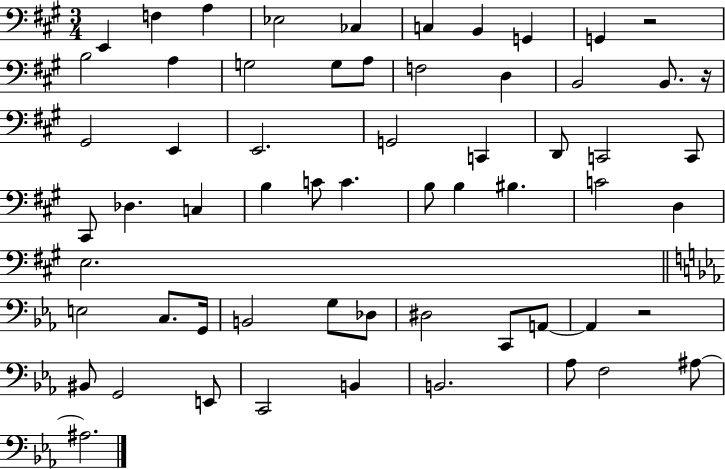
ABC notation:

X:1
T:
M:3/4
L:1/8
K:A clef=bass
E,,2 =F,2 A,2 | _E,4 _C,2 | =C,2 B,,2 =G,,2 | =G,,2 z4 |
B,4 A,2 | =G,4 =G, A, | =F,4 D,2 | B,,4 B,,3/2 z/2 |
G,,4 E,,2 | E,,6 | =G,,4 =C,,2 | D,, =C,,4 =C,, |
C,, _D,3 =C,2 | B,2 =C =C3 | B, B,2 ^B,3 | =C4 D,2 |
E,6 ||
K:Eb clef=bass
=E,4 C,3/2 G,,/2 | =B,,4 G, _D, | ^D,4 C,, =A,,- | =A,,2 z4 |
^B,, G,,4 =E,, | C,,4 =B,,2 | =B,,6 | A, F,4 ^A,- |
^A,6 |]